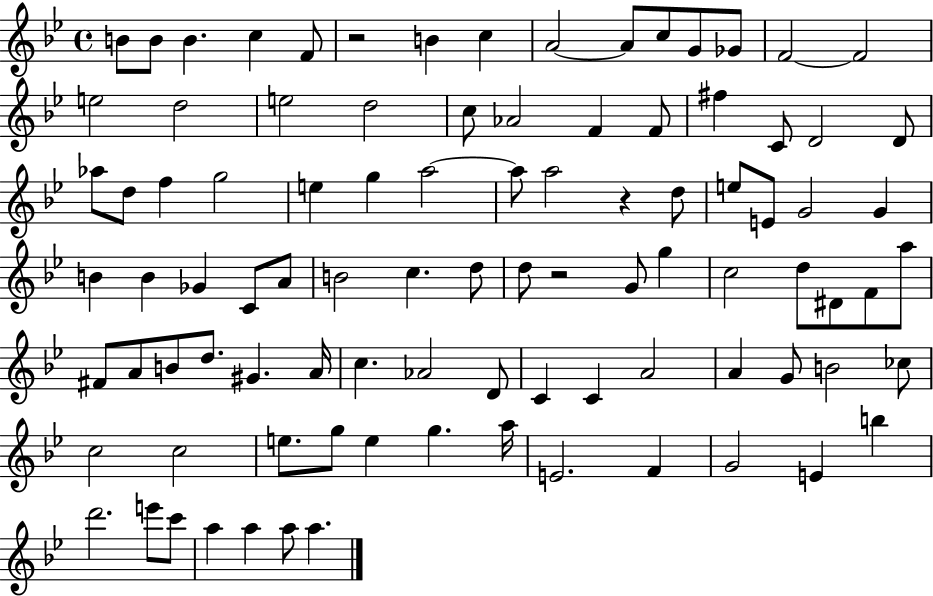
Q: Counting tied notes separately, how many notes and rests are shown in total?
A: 94